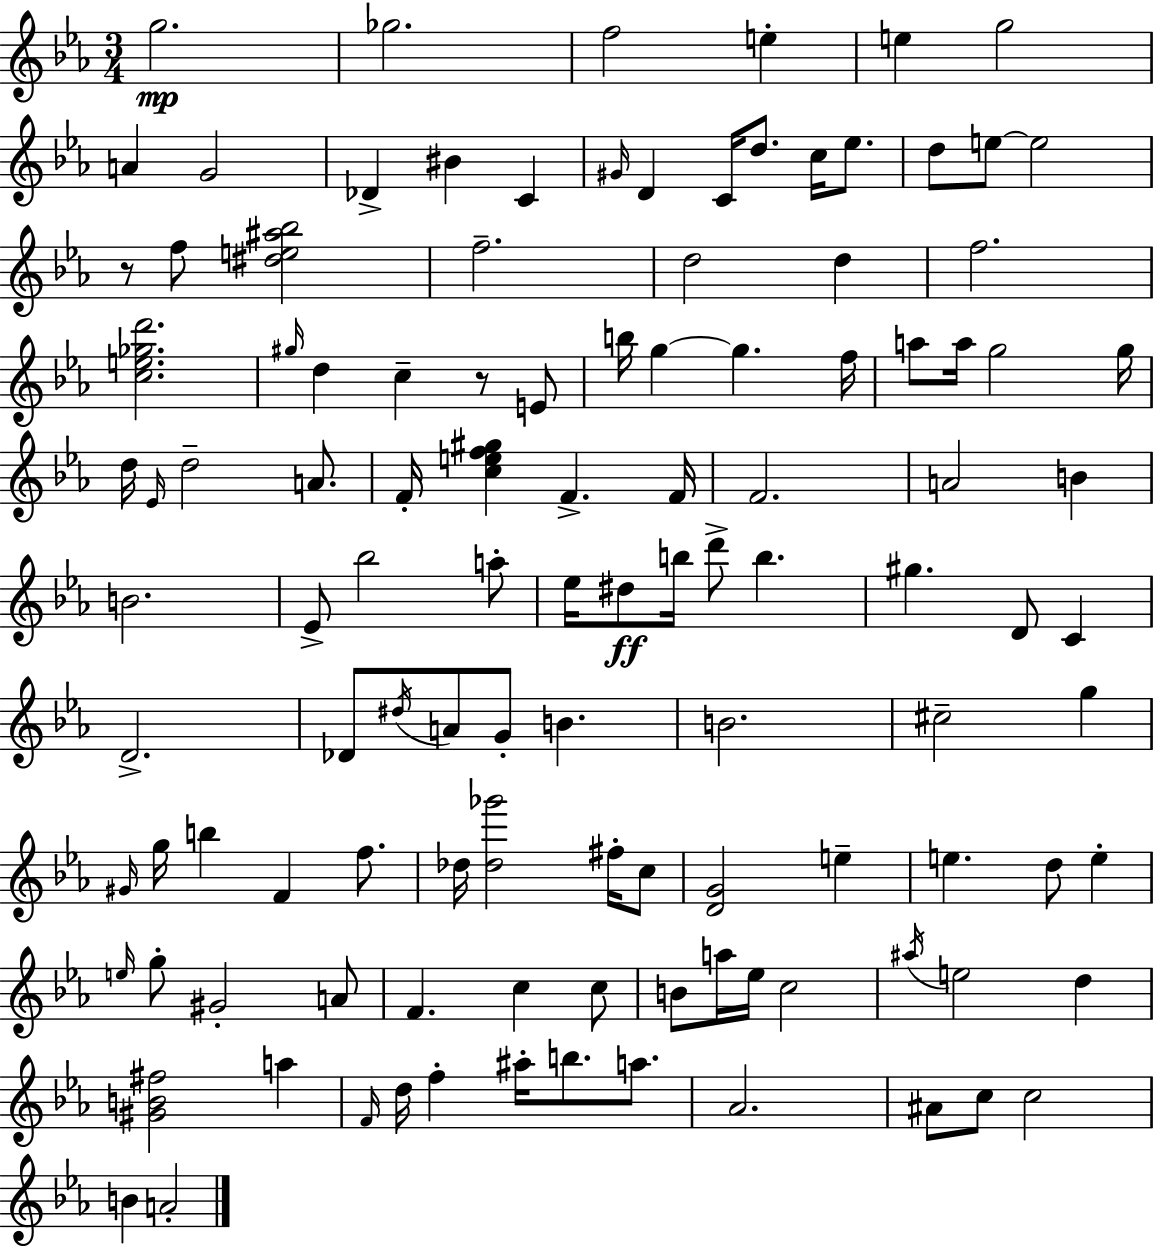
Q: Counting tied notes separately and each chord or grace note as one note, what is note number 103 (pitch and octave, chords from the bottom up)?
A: D5